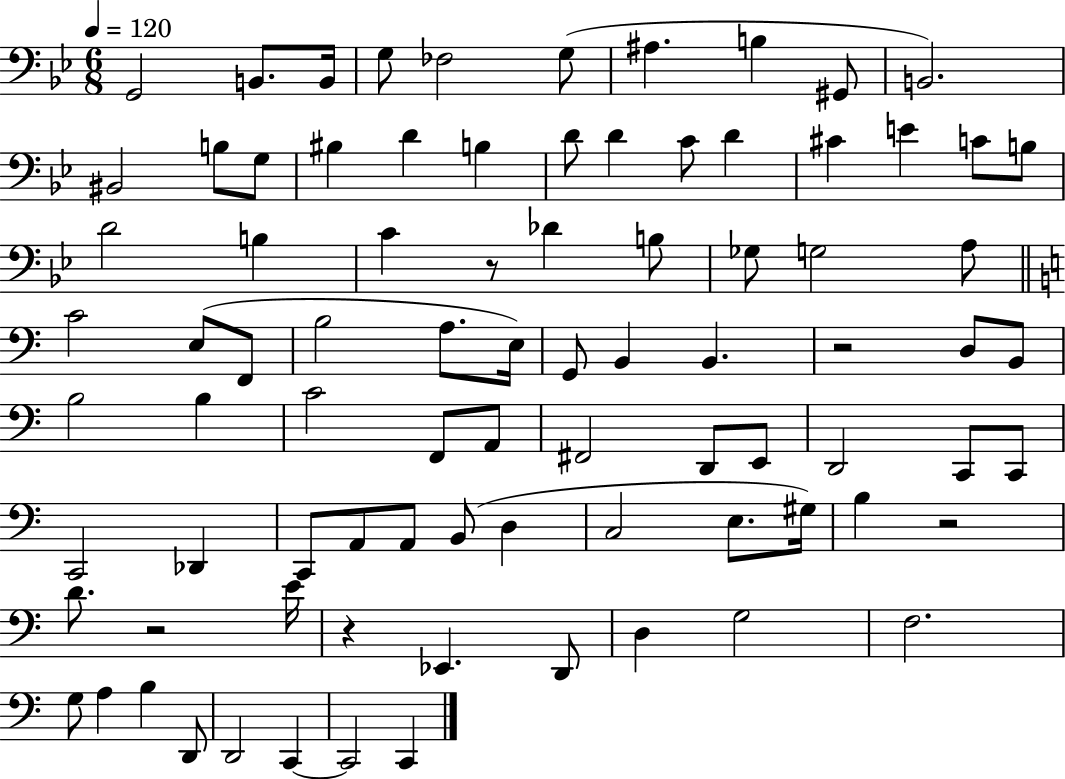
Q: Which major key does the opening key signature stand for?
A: Bb major